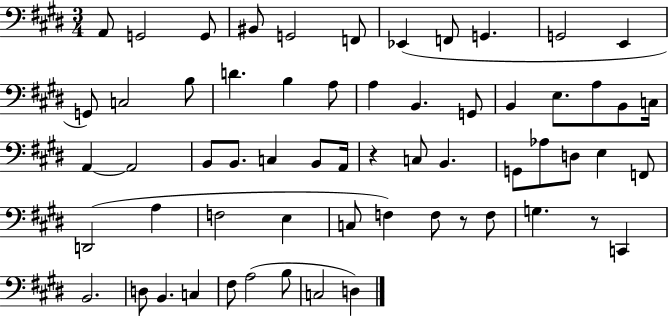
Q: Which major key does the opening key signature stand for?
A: E major